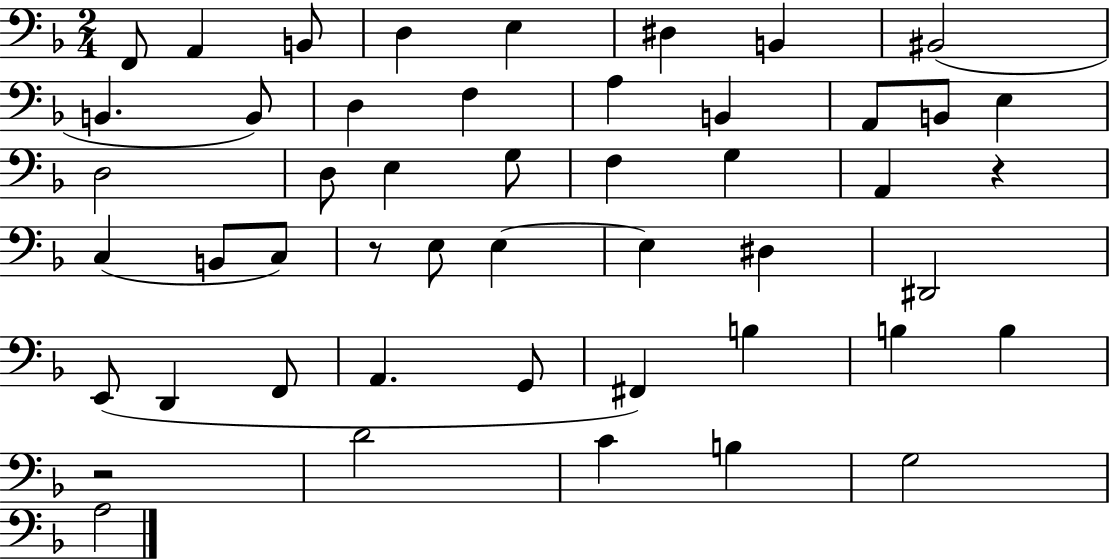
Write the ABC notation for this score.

X:1
T:
M:2/4
L:1/8
K:F clef=bass
F,, A,,2 =B,, | D,2 E,2 | ^D,2 =B,,2 | (^B,,4 |
=B,,3 =B,,) | D,2 F,2 | A,2 =B,,2 | A,, =B,, E,2 |
D,4 | D, E,2 G, | F,2 G,2 | A,,2 z2 |
(C,2 =B,, C,) | z E, E,2- | E,2 ^D,2 | ^D,,4 |
(E,, D,,2 F,, | A,,3 G,, | ^F,,2) =B,2 | =B,2 =B,2 |
z4 | D4 | C2 =B,2 | G,4 |
A,4 |]